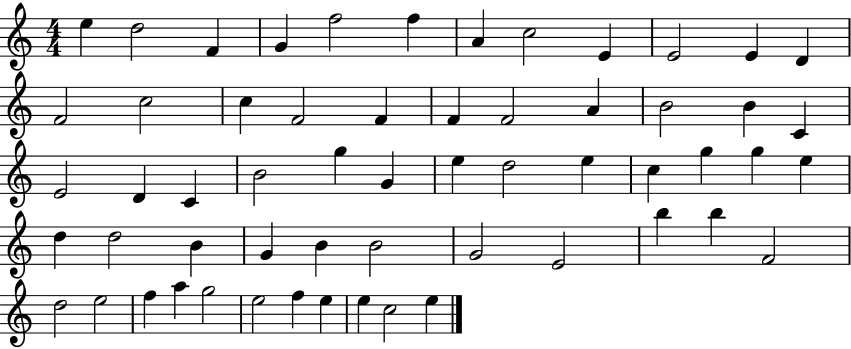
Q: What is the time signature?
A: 4/4